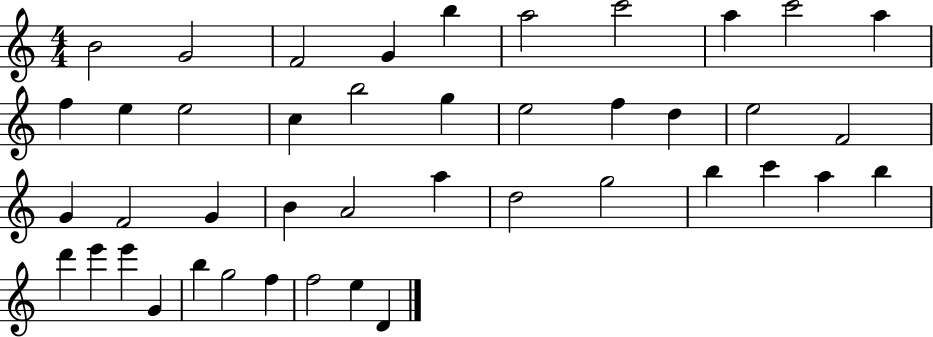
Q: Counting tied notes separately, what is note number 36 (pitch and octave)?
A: E6